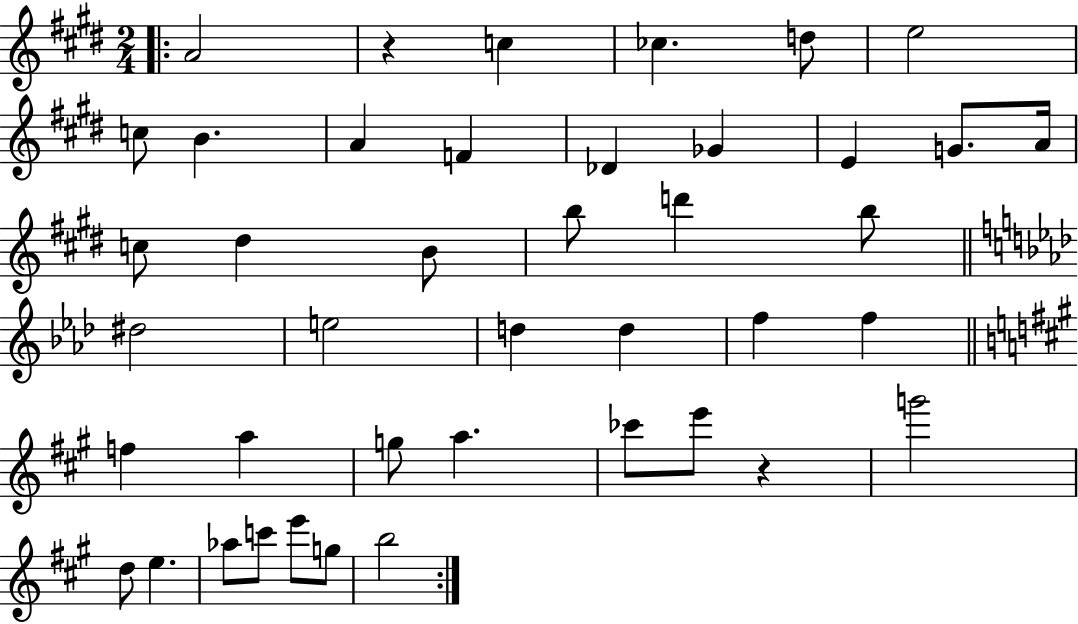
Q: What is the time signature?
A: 2/4